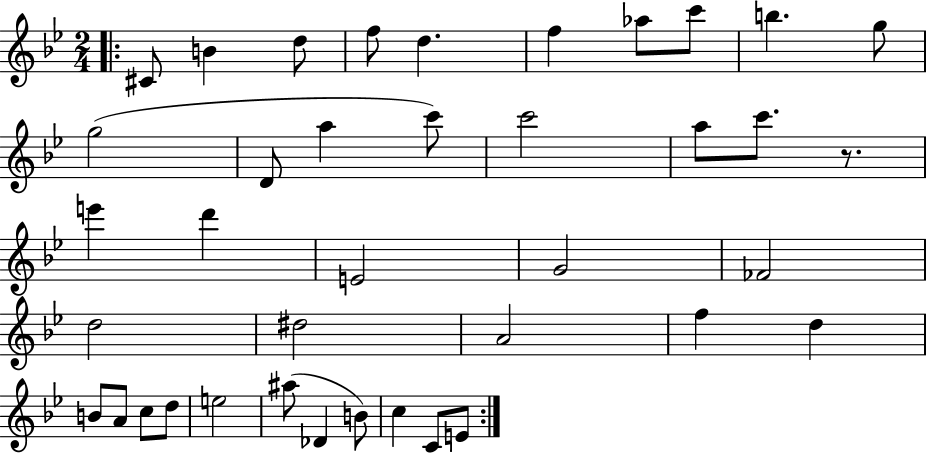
C#4/e B4/q D5/e F5/e D5/q. F5/q Ab5/e C6/e B5/q. G5/e G5/h D4/e A5/q C6/e C6/h A5/e C6/e. R/e. E6/q D6/q E4/h G4/h Fb4/h D5/h D#5/h A4/h F5/q D5/q B4/e A4/e C5/e D5/e E5/h A#5/e Db4/q B4/e C5/q C4/e E4/e